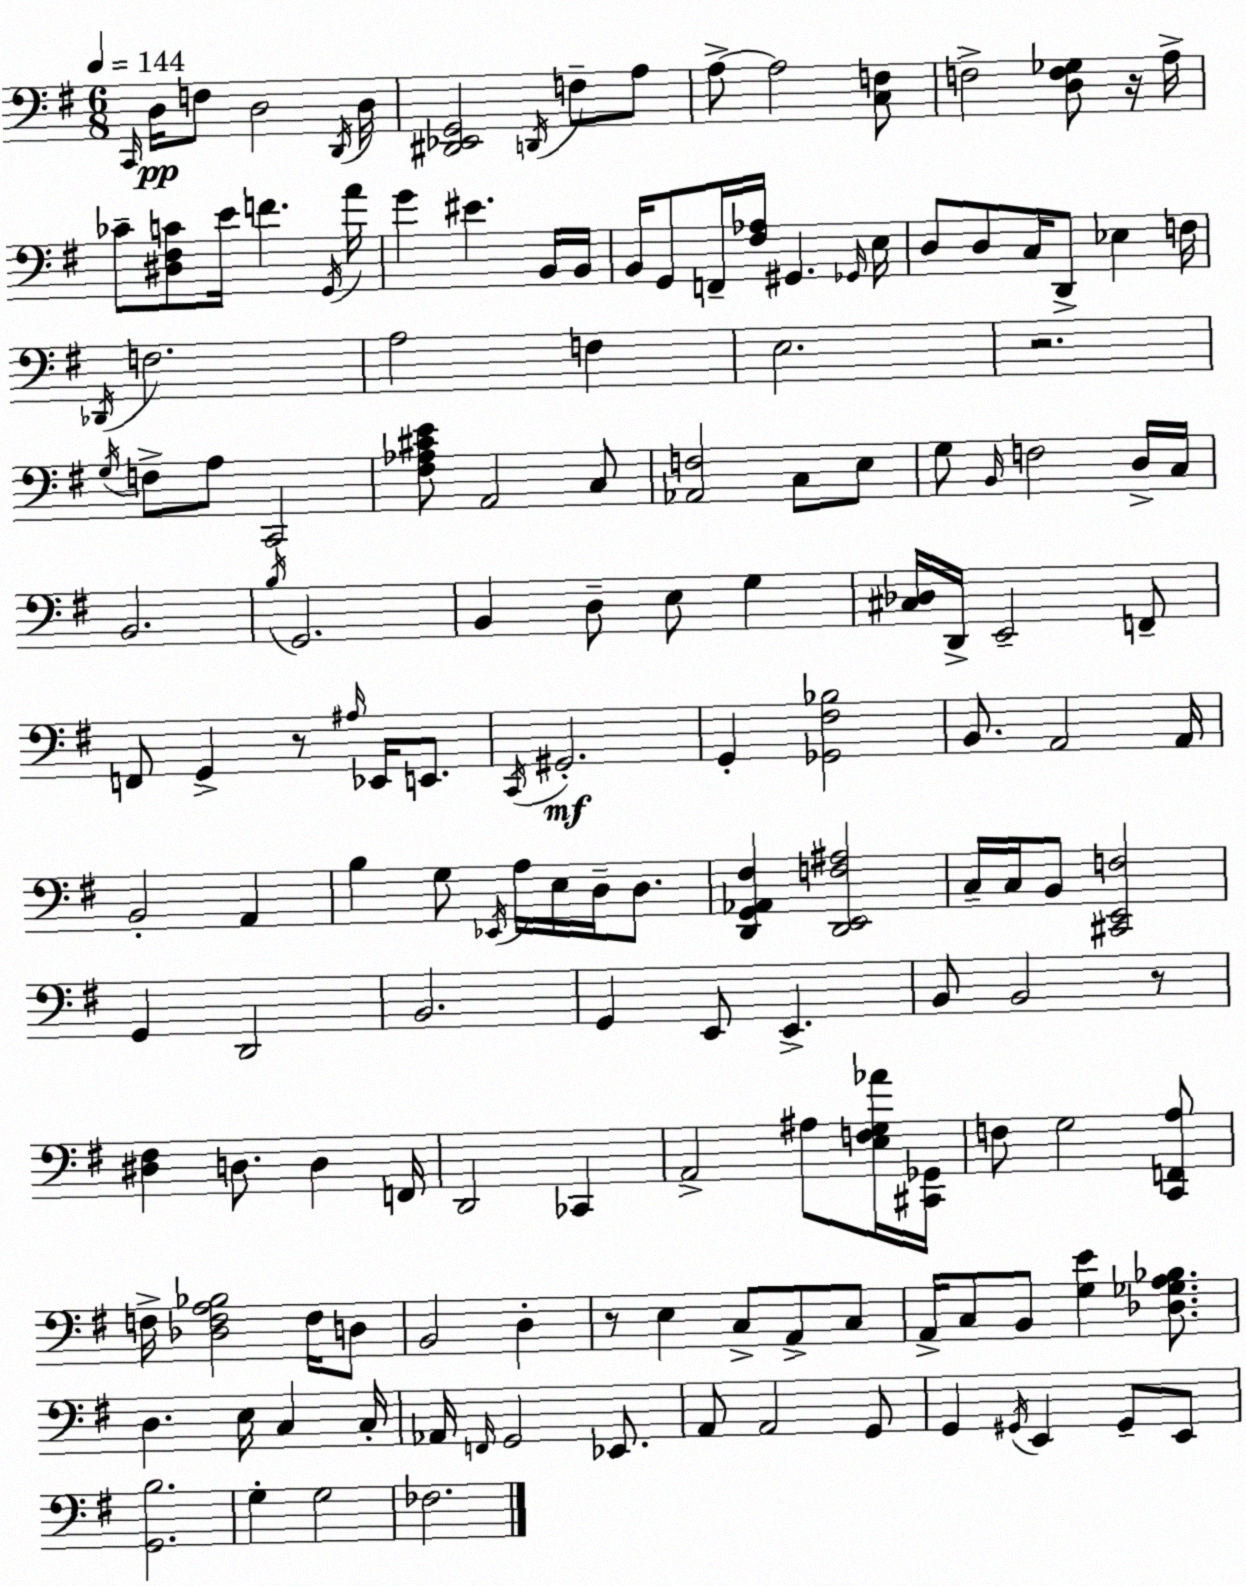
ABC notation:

X:1
T:
M:6/8
L:1/8
Q:1/4=144
K:G clef=bass
{C,,/2} !pp!D,/2 =F, D,4 {/D,,/2} D,/2 | [^D,,_E,,G,,]4 {/=D,,/2} !tenuto!=F, A, | !accent!A,- A,4 [C,=F,] | !accent!=F,4 [D,=F,_G,] z/2 !accent!A,/2 |
!tenuto!_C [^D,F,=C] E/2 =F3 {/G,,/2} A/2 | G2 ^E3 B,,/2 B,,/2 | B,,/2 G,, !tenuto!=F,,/2 [^F,_A,]/2 ^G,,3 {_G,,/2} E,/2 | D, D, C,/2 !accent!D,, _E,2 =F,/2 |
{/_D,,/2} =F,6 | A,4 =F,2 | E,6 | z6 |
{/G,/2} !accent!=F, A, C,,4 | [F,_A,^CE] =A,,4 =C, | [_A,,=F,]4 C, E, | G, {B,,/2} =F,4 !accent!D,/2 C,/2 |
B,,6 | {/B,/2} G,,6 | B,,2 !tenuto!D, E, G,2 | [^C,_D,]/2 !accent!=D,,/2 !tenuto!E,,4 !tenuto!=F,, |
=F,, !accent!G,,2 z {^A,/2} _E,,/2 =E,,3/2 | {/C,,/2} !mf!.^G,,6 | .G,,2 [_G,,F,_B,]4 | B,,3/2 A,,4 A,,/2 |
.B,,4 A,,2 | B,2 G, {/_E,,/2} A,/2 =E,/2 !tenuto!D,/2 D,3/2 | [D,,G,,_A,,F,]2 [D,,E,,=F,^A,]4 | !tenuto!C,/2 C,/2 B,, [^C,,E,,=F,]4 |
G,,2 D,,4 | B,,6 | G,,2 E,, !accent!E,,3 | B,, B,,4 z |
[^D,F,]2 =D,3/2 =D,2 =F,,/2 | D,,4 _C,,2 | !accent!A,,4 ^A, [E,=F,G,_A]/2 [^C,,_G,,]/2 | =F, G,4 [C,,=F,,A,] |
!accent!=F,/2 [_D,=F,A,_B,]4 =F,/2 =D, | B,,4 .D,2 | z E,2 !accent!C, !accent!A,, C, | !accent!A,,/2 C, B,, [G,E]2 [_D,_G,A,_B,]3/2 |
D,3 E,/2 C,2 .C,/2 | _A,,/2 {=F,,/2} G,,4 _E,,3/2 | A,, A,,4 G,, | G,,2 {/^G,,/2} E,,2 !tenuto!^G,, E,, |
[G,,B,]6 | .G,2 G,4 | _F,6 |]